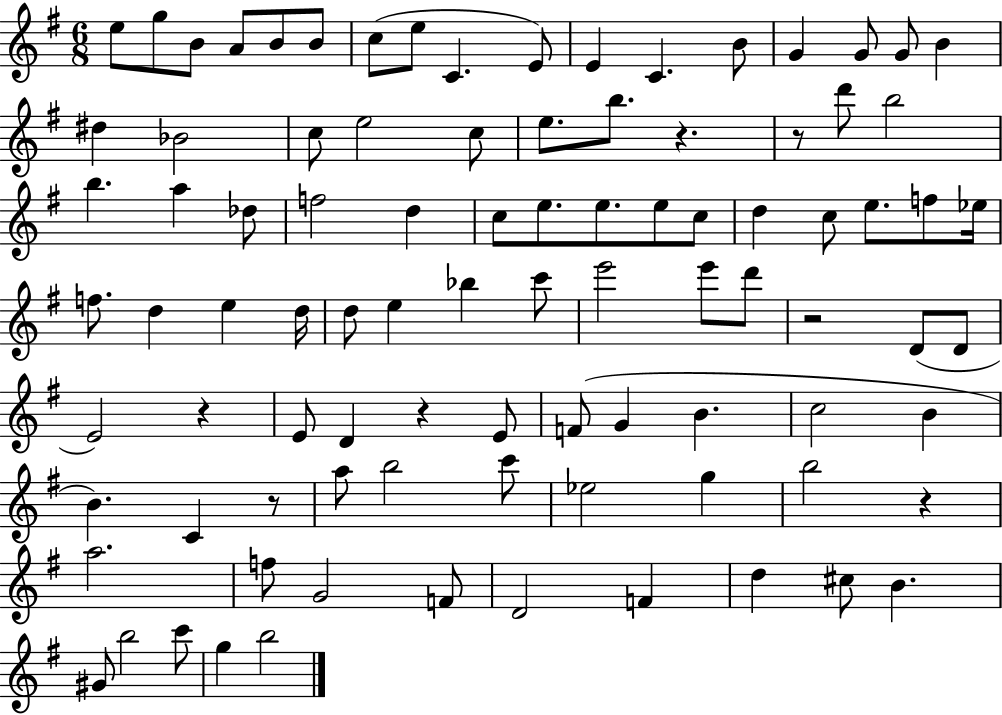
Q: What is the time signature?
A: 6/8